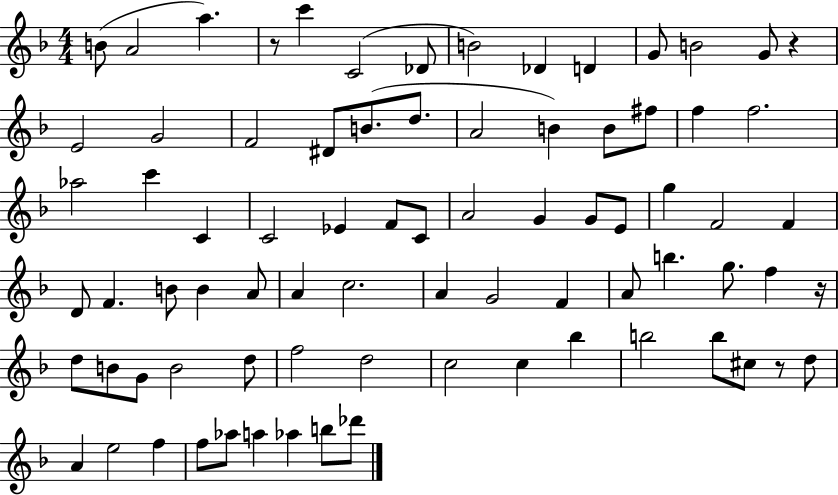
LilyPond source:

{
  \clef treble
  \numericTimeSignature
  \time 4/4
  \key f \major
  b'8( a'2 a''4.) | r8 c'''4 c'2( des'8 | b'2) des'4 d'4 | g'8 b'2 g'8 r4 | \break e'2 g'2 | f'2 dis'8 b'8.( d''8. | a'2 b'4) b'8 fis''8 | f''4 f''2. | \break aes''2 c'''4 c'4 | c'2 ees'4 f'8 c'8 | a'2 g'4 g'8 e'8 | g''4 f'2 f'4 | \break d'8 f'4. b'8 b'4 a'8 | a'4 c''2. | a'4 g'2 f'4 | a'8 b''4. g''8. f''4 r16 | \break d''8 b'8 g'8 b'2 d''8 | f''2 d''2 | c''2 c''4 bes''4 | b''2 b''8 cis''8 r8 d''8 | \break a'4 e''2 f''4 | f''8 aes''8 a''4 aes''4 b''8 des'''8 | \bar "|."
}